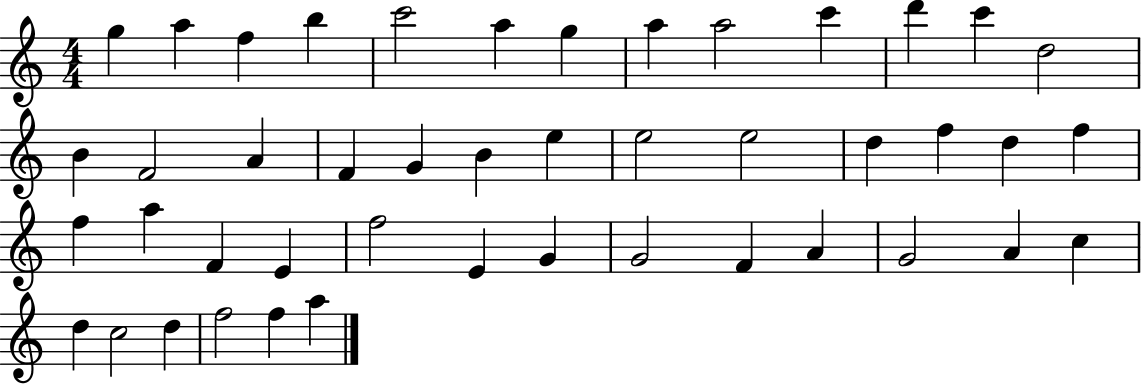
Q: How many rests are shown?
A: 0